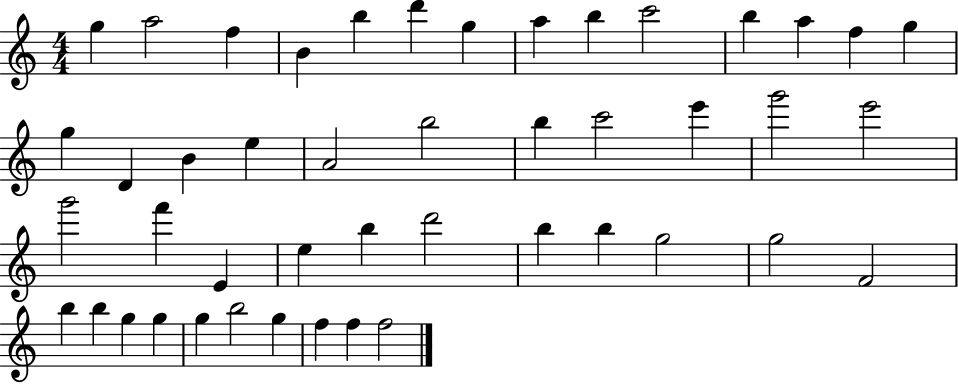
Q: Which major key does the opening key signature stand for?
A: C major